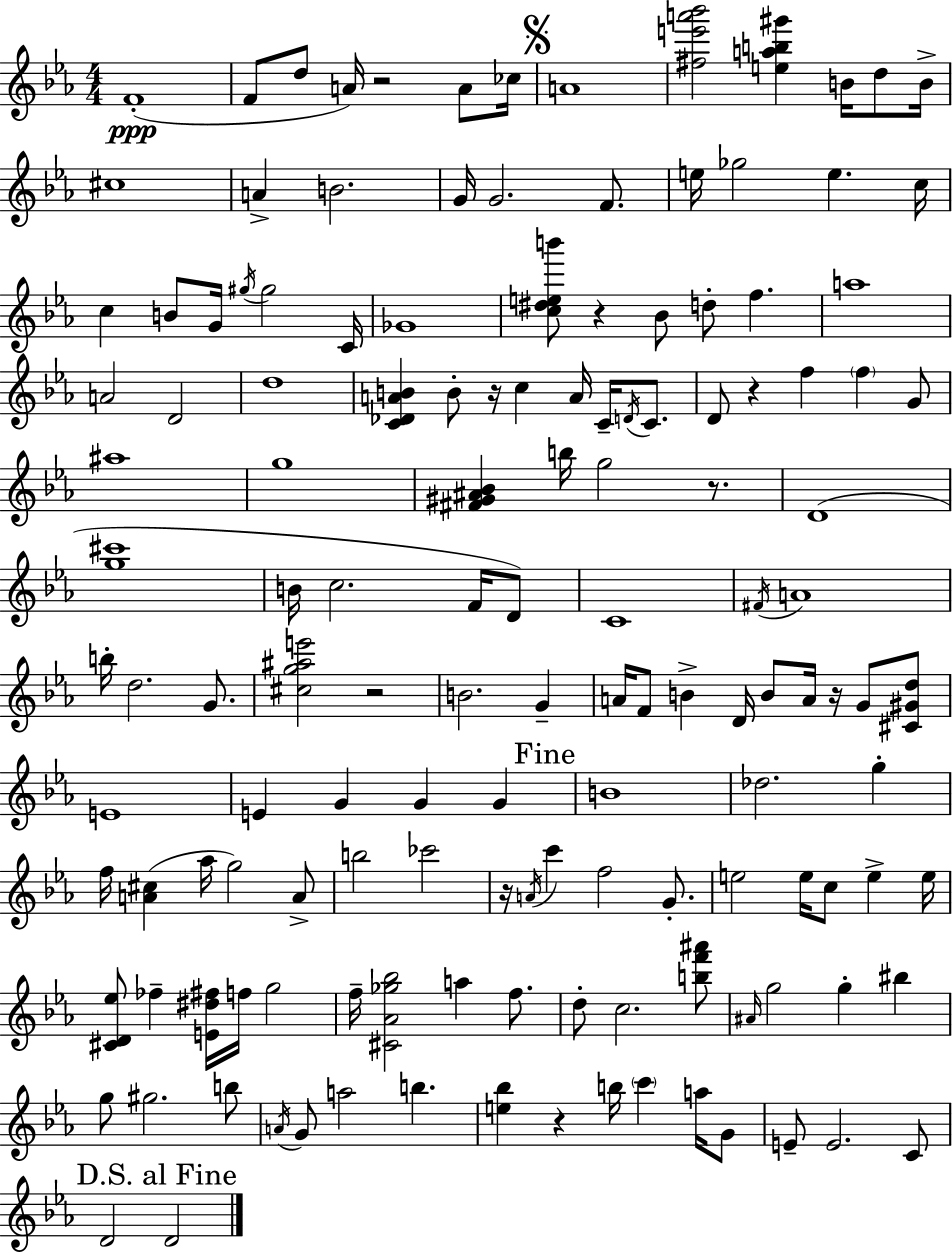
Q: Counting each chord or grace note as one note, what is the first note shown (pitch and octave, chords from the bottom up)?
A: F4